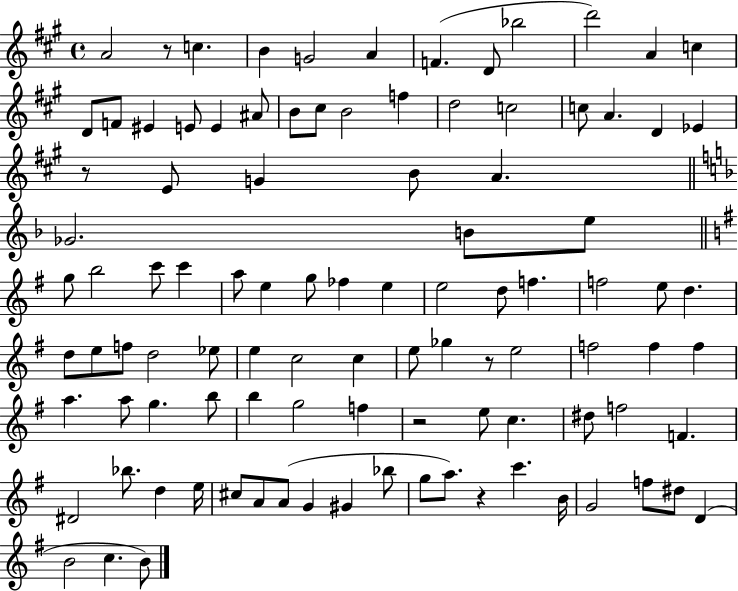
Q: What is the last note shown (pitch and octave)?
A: B4